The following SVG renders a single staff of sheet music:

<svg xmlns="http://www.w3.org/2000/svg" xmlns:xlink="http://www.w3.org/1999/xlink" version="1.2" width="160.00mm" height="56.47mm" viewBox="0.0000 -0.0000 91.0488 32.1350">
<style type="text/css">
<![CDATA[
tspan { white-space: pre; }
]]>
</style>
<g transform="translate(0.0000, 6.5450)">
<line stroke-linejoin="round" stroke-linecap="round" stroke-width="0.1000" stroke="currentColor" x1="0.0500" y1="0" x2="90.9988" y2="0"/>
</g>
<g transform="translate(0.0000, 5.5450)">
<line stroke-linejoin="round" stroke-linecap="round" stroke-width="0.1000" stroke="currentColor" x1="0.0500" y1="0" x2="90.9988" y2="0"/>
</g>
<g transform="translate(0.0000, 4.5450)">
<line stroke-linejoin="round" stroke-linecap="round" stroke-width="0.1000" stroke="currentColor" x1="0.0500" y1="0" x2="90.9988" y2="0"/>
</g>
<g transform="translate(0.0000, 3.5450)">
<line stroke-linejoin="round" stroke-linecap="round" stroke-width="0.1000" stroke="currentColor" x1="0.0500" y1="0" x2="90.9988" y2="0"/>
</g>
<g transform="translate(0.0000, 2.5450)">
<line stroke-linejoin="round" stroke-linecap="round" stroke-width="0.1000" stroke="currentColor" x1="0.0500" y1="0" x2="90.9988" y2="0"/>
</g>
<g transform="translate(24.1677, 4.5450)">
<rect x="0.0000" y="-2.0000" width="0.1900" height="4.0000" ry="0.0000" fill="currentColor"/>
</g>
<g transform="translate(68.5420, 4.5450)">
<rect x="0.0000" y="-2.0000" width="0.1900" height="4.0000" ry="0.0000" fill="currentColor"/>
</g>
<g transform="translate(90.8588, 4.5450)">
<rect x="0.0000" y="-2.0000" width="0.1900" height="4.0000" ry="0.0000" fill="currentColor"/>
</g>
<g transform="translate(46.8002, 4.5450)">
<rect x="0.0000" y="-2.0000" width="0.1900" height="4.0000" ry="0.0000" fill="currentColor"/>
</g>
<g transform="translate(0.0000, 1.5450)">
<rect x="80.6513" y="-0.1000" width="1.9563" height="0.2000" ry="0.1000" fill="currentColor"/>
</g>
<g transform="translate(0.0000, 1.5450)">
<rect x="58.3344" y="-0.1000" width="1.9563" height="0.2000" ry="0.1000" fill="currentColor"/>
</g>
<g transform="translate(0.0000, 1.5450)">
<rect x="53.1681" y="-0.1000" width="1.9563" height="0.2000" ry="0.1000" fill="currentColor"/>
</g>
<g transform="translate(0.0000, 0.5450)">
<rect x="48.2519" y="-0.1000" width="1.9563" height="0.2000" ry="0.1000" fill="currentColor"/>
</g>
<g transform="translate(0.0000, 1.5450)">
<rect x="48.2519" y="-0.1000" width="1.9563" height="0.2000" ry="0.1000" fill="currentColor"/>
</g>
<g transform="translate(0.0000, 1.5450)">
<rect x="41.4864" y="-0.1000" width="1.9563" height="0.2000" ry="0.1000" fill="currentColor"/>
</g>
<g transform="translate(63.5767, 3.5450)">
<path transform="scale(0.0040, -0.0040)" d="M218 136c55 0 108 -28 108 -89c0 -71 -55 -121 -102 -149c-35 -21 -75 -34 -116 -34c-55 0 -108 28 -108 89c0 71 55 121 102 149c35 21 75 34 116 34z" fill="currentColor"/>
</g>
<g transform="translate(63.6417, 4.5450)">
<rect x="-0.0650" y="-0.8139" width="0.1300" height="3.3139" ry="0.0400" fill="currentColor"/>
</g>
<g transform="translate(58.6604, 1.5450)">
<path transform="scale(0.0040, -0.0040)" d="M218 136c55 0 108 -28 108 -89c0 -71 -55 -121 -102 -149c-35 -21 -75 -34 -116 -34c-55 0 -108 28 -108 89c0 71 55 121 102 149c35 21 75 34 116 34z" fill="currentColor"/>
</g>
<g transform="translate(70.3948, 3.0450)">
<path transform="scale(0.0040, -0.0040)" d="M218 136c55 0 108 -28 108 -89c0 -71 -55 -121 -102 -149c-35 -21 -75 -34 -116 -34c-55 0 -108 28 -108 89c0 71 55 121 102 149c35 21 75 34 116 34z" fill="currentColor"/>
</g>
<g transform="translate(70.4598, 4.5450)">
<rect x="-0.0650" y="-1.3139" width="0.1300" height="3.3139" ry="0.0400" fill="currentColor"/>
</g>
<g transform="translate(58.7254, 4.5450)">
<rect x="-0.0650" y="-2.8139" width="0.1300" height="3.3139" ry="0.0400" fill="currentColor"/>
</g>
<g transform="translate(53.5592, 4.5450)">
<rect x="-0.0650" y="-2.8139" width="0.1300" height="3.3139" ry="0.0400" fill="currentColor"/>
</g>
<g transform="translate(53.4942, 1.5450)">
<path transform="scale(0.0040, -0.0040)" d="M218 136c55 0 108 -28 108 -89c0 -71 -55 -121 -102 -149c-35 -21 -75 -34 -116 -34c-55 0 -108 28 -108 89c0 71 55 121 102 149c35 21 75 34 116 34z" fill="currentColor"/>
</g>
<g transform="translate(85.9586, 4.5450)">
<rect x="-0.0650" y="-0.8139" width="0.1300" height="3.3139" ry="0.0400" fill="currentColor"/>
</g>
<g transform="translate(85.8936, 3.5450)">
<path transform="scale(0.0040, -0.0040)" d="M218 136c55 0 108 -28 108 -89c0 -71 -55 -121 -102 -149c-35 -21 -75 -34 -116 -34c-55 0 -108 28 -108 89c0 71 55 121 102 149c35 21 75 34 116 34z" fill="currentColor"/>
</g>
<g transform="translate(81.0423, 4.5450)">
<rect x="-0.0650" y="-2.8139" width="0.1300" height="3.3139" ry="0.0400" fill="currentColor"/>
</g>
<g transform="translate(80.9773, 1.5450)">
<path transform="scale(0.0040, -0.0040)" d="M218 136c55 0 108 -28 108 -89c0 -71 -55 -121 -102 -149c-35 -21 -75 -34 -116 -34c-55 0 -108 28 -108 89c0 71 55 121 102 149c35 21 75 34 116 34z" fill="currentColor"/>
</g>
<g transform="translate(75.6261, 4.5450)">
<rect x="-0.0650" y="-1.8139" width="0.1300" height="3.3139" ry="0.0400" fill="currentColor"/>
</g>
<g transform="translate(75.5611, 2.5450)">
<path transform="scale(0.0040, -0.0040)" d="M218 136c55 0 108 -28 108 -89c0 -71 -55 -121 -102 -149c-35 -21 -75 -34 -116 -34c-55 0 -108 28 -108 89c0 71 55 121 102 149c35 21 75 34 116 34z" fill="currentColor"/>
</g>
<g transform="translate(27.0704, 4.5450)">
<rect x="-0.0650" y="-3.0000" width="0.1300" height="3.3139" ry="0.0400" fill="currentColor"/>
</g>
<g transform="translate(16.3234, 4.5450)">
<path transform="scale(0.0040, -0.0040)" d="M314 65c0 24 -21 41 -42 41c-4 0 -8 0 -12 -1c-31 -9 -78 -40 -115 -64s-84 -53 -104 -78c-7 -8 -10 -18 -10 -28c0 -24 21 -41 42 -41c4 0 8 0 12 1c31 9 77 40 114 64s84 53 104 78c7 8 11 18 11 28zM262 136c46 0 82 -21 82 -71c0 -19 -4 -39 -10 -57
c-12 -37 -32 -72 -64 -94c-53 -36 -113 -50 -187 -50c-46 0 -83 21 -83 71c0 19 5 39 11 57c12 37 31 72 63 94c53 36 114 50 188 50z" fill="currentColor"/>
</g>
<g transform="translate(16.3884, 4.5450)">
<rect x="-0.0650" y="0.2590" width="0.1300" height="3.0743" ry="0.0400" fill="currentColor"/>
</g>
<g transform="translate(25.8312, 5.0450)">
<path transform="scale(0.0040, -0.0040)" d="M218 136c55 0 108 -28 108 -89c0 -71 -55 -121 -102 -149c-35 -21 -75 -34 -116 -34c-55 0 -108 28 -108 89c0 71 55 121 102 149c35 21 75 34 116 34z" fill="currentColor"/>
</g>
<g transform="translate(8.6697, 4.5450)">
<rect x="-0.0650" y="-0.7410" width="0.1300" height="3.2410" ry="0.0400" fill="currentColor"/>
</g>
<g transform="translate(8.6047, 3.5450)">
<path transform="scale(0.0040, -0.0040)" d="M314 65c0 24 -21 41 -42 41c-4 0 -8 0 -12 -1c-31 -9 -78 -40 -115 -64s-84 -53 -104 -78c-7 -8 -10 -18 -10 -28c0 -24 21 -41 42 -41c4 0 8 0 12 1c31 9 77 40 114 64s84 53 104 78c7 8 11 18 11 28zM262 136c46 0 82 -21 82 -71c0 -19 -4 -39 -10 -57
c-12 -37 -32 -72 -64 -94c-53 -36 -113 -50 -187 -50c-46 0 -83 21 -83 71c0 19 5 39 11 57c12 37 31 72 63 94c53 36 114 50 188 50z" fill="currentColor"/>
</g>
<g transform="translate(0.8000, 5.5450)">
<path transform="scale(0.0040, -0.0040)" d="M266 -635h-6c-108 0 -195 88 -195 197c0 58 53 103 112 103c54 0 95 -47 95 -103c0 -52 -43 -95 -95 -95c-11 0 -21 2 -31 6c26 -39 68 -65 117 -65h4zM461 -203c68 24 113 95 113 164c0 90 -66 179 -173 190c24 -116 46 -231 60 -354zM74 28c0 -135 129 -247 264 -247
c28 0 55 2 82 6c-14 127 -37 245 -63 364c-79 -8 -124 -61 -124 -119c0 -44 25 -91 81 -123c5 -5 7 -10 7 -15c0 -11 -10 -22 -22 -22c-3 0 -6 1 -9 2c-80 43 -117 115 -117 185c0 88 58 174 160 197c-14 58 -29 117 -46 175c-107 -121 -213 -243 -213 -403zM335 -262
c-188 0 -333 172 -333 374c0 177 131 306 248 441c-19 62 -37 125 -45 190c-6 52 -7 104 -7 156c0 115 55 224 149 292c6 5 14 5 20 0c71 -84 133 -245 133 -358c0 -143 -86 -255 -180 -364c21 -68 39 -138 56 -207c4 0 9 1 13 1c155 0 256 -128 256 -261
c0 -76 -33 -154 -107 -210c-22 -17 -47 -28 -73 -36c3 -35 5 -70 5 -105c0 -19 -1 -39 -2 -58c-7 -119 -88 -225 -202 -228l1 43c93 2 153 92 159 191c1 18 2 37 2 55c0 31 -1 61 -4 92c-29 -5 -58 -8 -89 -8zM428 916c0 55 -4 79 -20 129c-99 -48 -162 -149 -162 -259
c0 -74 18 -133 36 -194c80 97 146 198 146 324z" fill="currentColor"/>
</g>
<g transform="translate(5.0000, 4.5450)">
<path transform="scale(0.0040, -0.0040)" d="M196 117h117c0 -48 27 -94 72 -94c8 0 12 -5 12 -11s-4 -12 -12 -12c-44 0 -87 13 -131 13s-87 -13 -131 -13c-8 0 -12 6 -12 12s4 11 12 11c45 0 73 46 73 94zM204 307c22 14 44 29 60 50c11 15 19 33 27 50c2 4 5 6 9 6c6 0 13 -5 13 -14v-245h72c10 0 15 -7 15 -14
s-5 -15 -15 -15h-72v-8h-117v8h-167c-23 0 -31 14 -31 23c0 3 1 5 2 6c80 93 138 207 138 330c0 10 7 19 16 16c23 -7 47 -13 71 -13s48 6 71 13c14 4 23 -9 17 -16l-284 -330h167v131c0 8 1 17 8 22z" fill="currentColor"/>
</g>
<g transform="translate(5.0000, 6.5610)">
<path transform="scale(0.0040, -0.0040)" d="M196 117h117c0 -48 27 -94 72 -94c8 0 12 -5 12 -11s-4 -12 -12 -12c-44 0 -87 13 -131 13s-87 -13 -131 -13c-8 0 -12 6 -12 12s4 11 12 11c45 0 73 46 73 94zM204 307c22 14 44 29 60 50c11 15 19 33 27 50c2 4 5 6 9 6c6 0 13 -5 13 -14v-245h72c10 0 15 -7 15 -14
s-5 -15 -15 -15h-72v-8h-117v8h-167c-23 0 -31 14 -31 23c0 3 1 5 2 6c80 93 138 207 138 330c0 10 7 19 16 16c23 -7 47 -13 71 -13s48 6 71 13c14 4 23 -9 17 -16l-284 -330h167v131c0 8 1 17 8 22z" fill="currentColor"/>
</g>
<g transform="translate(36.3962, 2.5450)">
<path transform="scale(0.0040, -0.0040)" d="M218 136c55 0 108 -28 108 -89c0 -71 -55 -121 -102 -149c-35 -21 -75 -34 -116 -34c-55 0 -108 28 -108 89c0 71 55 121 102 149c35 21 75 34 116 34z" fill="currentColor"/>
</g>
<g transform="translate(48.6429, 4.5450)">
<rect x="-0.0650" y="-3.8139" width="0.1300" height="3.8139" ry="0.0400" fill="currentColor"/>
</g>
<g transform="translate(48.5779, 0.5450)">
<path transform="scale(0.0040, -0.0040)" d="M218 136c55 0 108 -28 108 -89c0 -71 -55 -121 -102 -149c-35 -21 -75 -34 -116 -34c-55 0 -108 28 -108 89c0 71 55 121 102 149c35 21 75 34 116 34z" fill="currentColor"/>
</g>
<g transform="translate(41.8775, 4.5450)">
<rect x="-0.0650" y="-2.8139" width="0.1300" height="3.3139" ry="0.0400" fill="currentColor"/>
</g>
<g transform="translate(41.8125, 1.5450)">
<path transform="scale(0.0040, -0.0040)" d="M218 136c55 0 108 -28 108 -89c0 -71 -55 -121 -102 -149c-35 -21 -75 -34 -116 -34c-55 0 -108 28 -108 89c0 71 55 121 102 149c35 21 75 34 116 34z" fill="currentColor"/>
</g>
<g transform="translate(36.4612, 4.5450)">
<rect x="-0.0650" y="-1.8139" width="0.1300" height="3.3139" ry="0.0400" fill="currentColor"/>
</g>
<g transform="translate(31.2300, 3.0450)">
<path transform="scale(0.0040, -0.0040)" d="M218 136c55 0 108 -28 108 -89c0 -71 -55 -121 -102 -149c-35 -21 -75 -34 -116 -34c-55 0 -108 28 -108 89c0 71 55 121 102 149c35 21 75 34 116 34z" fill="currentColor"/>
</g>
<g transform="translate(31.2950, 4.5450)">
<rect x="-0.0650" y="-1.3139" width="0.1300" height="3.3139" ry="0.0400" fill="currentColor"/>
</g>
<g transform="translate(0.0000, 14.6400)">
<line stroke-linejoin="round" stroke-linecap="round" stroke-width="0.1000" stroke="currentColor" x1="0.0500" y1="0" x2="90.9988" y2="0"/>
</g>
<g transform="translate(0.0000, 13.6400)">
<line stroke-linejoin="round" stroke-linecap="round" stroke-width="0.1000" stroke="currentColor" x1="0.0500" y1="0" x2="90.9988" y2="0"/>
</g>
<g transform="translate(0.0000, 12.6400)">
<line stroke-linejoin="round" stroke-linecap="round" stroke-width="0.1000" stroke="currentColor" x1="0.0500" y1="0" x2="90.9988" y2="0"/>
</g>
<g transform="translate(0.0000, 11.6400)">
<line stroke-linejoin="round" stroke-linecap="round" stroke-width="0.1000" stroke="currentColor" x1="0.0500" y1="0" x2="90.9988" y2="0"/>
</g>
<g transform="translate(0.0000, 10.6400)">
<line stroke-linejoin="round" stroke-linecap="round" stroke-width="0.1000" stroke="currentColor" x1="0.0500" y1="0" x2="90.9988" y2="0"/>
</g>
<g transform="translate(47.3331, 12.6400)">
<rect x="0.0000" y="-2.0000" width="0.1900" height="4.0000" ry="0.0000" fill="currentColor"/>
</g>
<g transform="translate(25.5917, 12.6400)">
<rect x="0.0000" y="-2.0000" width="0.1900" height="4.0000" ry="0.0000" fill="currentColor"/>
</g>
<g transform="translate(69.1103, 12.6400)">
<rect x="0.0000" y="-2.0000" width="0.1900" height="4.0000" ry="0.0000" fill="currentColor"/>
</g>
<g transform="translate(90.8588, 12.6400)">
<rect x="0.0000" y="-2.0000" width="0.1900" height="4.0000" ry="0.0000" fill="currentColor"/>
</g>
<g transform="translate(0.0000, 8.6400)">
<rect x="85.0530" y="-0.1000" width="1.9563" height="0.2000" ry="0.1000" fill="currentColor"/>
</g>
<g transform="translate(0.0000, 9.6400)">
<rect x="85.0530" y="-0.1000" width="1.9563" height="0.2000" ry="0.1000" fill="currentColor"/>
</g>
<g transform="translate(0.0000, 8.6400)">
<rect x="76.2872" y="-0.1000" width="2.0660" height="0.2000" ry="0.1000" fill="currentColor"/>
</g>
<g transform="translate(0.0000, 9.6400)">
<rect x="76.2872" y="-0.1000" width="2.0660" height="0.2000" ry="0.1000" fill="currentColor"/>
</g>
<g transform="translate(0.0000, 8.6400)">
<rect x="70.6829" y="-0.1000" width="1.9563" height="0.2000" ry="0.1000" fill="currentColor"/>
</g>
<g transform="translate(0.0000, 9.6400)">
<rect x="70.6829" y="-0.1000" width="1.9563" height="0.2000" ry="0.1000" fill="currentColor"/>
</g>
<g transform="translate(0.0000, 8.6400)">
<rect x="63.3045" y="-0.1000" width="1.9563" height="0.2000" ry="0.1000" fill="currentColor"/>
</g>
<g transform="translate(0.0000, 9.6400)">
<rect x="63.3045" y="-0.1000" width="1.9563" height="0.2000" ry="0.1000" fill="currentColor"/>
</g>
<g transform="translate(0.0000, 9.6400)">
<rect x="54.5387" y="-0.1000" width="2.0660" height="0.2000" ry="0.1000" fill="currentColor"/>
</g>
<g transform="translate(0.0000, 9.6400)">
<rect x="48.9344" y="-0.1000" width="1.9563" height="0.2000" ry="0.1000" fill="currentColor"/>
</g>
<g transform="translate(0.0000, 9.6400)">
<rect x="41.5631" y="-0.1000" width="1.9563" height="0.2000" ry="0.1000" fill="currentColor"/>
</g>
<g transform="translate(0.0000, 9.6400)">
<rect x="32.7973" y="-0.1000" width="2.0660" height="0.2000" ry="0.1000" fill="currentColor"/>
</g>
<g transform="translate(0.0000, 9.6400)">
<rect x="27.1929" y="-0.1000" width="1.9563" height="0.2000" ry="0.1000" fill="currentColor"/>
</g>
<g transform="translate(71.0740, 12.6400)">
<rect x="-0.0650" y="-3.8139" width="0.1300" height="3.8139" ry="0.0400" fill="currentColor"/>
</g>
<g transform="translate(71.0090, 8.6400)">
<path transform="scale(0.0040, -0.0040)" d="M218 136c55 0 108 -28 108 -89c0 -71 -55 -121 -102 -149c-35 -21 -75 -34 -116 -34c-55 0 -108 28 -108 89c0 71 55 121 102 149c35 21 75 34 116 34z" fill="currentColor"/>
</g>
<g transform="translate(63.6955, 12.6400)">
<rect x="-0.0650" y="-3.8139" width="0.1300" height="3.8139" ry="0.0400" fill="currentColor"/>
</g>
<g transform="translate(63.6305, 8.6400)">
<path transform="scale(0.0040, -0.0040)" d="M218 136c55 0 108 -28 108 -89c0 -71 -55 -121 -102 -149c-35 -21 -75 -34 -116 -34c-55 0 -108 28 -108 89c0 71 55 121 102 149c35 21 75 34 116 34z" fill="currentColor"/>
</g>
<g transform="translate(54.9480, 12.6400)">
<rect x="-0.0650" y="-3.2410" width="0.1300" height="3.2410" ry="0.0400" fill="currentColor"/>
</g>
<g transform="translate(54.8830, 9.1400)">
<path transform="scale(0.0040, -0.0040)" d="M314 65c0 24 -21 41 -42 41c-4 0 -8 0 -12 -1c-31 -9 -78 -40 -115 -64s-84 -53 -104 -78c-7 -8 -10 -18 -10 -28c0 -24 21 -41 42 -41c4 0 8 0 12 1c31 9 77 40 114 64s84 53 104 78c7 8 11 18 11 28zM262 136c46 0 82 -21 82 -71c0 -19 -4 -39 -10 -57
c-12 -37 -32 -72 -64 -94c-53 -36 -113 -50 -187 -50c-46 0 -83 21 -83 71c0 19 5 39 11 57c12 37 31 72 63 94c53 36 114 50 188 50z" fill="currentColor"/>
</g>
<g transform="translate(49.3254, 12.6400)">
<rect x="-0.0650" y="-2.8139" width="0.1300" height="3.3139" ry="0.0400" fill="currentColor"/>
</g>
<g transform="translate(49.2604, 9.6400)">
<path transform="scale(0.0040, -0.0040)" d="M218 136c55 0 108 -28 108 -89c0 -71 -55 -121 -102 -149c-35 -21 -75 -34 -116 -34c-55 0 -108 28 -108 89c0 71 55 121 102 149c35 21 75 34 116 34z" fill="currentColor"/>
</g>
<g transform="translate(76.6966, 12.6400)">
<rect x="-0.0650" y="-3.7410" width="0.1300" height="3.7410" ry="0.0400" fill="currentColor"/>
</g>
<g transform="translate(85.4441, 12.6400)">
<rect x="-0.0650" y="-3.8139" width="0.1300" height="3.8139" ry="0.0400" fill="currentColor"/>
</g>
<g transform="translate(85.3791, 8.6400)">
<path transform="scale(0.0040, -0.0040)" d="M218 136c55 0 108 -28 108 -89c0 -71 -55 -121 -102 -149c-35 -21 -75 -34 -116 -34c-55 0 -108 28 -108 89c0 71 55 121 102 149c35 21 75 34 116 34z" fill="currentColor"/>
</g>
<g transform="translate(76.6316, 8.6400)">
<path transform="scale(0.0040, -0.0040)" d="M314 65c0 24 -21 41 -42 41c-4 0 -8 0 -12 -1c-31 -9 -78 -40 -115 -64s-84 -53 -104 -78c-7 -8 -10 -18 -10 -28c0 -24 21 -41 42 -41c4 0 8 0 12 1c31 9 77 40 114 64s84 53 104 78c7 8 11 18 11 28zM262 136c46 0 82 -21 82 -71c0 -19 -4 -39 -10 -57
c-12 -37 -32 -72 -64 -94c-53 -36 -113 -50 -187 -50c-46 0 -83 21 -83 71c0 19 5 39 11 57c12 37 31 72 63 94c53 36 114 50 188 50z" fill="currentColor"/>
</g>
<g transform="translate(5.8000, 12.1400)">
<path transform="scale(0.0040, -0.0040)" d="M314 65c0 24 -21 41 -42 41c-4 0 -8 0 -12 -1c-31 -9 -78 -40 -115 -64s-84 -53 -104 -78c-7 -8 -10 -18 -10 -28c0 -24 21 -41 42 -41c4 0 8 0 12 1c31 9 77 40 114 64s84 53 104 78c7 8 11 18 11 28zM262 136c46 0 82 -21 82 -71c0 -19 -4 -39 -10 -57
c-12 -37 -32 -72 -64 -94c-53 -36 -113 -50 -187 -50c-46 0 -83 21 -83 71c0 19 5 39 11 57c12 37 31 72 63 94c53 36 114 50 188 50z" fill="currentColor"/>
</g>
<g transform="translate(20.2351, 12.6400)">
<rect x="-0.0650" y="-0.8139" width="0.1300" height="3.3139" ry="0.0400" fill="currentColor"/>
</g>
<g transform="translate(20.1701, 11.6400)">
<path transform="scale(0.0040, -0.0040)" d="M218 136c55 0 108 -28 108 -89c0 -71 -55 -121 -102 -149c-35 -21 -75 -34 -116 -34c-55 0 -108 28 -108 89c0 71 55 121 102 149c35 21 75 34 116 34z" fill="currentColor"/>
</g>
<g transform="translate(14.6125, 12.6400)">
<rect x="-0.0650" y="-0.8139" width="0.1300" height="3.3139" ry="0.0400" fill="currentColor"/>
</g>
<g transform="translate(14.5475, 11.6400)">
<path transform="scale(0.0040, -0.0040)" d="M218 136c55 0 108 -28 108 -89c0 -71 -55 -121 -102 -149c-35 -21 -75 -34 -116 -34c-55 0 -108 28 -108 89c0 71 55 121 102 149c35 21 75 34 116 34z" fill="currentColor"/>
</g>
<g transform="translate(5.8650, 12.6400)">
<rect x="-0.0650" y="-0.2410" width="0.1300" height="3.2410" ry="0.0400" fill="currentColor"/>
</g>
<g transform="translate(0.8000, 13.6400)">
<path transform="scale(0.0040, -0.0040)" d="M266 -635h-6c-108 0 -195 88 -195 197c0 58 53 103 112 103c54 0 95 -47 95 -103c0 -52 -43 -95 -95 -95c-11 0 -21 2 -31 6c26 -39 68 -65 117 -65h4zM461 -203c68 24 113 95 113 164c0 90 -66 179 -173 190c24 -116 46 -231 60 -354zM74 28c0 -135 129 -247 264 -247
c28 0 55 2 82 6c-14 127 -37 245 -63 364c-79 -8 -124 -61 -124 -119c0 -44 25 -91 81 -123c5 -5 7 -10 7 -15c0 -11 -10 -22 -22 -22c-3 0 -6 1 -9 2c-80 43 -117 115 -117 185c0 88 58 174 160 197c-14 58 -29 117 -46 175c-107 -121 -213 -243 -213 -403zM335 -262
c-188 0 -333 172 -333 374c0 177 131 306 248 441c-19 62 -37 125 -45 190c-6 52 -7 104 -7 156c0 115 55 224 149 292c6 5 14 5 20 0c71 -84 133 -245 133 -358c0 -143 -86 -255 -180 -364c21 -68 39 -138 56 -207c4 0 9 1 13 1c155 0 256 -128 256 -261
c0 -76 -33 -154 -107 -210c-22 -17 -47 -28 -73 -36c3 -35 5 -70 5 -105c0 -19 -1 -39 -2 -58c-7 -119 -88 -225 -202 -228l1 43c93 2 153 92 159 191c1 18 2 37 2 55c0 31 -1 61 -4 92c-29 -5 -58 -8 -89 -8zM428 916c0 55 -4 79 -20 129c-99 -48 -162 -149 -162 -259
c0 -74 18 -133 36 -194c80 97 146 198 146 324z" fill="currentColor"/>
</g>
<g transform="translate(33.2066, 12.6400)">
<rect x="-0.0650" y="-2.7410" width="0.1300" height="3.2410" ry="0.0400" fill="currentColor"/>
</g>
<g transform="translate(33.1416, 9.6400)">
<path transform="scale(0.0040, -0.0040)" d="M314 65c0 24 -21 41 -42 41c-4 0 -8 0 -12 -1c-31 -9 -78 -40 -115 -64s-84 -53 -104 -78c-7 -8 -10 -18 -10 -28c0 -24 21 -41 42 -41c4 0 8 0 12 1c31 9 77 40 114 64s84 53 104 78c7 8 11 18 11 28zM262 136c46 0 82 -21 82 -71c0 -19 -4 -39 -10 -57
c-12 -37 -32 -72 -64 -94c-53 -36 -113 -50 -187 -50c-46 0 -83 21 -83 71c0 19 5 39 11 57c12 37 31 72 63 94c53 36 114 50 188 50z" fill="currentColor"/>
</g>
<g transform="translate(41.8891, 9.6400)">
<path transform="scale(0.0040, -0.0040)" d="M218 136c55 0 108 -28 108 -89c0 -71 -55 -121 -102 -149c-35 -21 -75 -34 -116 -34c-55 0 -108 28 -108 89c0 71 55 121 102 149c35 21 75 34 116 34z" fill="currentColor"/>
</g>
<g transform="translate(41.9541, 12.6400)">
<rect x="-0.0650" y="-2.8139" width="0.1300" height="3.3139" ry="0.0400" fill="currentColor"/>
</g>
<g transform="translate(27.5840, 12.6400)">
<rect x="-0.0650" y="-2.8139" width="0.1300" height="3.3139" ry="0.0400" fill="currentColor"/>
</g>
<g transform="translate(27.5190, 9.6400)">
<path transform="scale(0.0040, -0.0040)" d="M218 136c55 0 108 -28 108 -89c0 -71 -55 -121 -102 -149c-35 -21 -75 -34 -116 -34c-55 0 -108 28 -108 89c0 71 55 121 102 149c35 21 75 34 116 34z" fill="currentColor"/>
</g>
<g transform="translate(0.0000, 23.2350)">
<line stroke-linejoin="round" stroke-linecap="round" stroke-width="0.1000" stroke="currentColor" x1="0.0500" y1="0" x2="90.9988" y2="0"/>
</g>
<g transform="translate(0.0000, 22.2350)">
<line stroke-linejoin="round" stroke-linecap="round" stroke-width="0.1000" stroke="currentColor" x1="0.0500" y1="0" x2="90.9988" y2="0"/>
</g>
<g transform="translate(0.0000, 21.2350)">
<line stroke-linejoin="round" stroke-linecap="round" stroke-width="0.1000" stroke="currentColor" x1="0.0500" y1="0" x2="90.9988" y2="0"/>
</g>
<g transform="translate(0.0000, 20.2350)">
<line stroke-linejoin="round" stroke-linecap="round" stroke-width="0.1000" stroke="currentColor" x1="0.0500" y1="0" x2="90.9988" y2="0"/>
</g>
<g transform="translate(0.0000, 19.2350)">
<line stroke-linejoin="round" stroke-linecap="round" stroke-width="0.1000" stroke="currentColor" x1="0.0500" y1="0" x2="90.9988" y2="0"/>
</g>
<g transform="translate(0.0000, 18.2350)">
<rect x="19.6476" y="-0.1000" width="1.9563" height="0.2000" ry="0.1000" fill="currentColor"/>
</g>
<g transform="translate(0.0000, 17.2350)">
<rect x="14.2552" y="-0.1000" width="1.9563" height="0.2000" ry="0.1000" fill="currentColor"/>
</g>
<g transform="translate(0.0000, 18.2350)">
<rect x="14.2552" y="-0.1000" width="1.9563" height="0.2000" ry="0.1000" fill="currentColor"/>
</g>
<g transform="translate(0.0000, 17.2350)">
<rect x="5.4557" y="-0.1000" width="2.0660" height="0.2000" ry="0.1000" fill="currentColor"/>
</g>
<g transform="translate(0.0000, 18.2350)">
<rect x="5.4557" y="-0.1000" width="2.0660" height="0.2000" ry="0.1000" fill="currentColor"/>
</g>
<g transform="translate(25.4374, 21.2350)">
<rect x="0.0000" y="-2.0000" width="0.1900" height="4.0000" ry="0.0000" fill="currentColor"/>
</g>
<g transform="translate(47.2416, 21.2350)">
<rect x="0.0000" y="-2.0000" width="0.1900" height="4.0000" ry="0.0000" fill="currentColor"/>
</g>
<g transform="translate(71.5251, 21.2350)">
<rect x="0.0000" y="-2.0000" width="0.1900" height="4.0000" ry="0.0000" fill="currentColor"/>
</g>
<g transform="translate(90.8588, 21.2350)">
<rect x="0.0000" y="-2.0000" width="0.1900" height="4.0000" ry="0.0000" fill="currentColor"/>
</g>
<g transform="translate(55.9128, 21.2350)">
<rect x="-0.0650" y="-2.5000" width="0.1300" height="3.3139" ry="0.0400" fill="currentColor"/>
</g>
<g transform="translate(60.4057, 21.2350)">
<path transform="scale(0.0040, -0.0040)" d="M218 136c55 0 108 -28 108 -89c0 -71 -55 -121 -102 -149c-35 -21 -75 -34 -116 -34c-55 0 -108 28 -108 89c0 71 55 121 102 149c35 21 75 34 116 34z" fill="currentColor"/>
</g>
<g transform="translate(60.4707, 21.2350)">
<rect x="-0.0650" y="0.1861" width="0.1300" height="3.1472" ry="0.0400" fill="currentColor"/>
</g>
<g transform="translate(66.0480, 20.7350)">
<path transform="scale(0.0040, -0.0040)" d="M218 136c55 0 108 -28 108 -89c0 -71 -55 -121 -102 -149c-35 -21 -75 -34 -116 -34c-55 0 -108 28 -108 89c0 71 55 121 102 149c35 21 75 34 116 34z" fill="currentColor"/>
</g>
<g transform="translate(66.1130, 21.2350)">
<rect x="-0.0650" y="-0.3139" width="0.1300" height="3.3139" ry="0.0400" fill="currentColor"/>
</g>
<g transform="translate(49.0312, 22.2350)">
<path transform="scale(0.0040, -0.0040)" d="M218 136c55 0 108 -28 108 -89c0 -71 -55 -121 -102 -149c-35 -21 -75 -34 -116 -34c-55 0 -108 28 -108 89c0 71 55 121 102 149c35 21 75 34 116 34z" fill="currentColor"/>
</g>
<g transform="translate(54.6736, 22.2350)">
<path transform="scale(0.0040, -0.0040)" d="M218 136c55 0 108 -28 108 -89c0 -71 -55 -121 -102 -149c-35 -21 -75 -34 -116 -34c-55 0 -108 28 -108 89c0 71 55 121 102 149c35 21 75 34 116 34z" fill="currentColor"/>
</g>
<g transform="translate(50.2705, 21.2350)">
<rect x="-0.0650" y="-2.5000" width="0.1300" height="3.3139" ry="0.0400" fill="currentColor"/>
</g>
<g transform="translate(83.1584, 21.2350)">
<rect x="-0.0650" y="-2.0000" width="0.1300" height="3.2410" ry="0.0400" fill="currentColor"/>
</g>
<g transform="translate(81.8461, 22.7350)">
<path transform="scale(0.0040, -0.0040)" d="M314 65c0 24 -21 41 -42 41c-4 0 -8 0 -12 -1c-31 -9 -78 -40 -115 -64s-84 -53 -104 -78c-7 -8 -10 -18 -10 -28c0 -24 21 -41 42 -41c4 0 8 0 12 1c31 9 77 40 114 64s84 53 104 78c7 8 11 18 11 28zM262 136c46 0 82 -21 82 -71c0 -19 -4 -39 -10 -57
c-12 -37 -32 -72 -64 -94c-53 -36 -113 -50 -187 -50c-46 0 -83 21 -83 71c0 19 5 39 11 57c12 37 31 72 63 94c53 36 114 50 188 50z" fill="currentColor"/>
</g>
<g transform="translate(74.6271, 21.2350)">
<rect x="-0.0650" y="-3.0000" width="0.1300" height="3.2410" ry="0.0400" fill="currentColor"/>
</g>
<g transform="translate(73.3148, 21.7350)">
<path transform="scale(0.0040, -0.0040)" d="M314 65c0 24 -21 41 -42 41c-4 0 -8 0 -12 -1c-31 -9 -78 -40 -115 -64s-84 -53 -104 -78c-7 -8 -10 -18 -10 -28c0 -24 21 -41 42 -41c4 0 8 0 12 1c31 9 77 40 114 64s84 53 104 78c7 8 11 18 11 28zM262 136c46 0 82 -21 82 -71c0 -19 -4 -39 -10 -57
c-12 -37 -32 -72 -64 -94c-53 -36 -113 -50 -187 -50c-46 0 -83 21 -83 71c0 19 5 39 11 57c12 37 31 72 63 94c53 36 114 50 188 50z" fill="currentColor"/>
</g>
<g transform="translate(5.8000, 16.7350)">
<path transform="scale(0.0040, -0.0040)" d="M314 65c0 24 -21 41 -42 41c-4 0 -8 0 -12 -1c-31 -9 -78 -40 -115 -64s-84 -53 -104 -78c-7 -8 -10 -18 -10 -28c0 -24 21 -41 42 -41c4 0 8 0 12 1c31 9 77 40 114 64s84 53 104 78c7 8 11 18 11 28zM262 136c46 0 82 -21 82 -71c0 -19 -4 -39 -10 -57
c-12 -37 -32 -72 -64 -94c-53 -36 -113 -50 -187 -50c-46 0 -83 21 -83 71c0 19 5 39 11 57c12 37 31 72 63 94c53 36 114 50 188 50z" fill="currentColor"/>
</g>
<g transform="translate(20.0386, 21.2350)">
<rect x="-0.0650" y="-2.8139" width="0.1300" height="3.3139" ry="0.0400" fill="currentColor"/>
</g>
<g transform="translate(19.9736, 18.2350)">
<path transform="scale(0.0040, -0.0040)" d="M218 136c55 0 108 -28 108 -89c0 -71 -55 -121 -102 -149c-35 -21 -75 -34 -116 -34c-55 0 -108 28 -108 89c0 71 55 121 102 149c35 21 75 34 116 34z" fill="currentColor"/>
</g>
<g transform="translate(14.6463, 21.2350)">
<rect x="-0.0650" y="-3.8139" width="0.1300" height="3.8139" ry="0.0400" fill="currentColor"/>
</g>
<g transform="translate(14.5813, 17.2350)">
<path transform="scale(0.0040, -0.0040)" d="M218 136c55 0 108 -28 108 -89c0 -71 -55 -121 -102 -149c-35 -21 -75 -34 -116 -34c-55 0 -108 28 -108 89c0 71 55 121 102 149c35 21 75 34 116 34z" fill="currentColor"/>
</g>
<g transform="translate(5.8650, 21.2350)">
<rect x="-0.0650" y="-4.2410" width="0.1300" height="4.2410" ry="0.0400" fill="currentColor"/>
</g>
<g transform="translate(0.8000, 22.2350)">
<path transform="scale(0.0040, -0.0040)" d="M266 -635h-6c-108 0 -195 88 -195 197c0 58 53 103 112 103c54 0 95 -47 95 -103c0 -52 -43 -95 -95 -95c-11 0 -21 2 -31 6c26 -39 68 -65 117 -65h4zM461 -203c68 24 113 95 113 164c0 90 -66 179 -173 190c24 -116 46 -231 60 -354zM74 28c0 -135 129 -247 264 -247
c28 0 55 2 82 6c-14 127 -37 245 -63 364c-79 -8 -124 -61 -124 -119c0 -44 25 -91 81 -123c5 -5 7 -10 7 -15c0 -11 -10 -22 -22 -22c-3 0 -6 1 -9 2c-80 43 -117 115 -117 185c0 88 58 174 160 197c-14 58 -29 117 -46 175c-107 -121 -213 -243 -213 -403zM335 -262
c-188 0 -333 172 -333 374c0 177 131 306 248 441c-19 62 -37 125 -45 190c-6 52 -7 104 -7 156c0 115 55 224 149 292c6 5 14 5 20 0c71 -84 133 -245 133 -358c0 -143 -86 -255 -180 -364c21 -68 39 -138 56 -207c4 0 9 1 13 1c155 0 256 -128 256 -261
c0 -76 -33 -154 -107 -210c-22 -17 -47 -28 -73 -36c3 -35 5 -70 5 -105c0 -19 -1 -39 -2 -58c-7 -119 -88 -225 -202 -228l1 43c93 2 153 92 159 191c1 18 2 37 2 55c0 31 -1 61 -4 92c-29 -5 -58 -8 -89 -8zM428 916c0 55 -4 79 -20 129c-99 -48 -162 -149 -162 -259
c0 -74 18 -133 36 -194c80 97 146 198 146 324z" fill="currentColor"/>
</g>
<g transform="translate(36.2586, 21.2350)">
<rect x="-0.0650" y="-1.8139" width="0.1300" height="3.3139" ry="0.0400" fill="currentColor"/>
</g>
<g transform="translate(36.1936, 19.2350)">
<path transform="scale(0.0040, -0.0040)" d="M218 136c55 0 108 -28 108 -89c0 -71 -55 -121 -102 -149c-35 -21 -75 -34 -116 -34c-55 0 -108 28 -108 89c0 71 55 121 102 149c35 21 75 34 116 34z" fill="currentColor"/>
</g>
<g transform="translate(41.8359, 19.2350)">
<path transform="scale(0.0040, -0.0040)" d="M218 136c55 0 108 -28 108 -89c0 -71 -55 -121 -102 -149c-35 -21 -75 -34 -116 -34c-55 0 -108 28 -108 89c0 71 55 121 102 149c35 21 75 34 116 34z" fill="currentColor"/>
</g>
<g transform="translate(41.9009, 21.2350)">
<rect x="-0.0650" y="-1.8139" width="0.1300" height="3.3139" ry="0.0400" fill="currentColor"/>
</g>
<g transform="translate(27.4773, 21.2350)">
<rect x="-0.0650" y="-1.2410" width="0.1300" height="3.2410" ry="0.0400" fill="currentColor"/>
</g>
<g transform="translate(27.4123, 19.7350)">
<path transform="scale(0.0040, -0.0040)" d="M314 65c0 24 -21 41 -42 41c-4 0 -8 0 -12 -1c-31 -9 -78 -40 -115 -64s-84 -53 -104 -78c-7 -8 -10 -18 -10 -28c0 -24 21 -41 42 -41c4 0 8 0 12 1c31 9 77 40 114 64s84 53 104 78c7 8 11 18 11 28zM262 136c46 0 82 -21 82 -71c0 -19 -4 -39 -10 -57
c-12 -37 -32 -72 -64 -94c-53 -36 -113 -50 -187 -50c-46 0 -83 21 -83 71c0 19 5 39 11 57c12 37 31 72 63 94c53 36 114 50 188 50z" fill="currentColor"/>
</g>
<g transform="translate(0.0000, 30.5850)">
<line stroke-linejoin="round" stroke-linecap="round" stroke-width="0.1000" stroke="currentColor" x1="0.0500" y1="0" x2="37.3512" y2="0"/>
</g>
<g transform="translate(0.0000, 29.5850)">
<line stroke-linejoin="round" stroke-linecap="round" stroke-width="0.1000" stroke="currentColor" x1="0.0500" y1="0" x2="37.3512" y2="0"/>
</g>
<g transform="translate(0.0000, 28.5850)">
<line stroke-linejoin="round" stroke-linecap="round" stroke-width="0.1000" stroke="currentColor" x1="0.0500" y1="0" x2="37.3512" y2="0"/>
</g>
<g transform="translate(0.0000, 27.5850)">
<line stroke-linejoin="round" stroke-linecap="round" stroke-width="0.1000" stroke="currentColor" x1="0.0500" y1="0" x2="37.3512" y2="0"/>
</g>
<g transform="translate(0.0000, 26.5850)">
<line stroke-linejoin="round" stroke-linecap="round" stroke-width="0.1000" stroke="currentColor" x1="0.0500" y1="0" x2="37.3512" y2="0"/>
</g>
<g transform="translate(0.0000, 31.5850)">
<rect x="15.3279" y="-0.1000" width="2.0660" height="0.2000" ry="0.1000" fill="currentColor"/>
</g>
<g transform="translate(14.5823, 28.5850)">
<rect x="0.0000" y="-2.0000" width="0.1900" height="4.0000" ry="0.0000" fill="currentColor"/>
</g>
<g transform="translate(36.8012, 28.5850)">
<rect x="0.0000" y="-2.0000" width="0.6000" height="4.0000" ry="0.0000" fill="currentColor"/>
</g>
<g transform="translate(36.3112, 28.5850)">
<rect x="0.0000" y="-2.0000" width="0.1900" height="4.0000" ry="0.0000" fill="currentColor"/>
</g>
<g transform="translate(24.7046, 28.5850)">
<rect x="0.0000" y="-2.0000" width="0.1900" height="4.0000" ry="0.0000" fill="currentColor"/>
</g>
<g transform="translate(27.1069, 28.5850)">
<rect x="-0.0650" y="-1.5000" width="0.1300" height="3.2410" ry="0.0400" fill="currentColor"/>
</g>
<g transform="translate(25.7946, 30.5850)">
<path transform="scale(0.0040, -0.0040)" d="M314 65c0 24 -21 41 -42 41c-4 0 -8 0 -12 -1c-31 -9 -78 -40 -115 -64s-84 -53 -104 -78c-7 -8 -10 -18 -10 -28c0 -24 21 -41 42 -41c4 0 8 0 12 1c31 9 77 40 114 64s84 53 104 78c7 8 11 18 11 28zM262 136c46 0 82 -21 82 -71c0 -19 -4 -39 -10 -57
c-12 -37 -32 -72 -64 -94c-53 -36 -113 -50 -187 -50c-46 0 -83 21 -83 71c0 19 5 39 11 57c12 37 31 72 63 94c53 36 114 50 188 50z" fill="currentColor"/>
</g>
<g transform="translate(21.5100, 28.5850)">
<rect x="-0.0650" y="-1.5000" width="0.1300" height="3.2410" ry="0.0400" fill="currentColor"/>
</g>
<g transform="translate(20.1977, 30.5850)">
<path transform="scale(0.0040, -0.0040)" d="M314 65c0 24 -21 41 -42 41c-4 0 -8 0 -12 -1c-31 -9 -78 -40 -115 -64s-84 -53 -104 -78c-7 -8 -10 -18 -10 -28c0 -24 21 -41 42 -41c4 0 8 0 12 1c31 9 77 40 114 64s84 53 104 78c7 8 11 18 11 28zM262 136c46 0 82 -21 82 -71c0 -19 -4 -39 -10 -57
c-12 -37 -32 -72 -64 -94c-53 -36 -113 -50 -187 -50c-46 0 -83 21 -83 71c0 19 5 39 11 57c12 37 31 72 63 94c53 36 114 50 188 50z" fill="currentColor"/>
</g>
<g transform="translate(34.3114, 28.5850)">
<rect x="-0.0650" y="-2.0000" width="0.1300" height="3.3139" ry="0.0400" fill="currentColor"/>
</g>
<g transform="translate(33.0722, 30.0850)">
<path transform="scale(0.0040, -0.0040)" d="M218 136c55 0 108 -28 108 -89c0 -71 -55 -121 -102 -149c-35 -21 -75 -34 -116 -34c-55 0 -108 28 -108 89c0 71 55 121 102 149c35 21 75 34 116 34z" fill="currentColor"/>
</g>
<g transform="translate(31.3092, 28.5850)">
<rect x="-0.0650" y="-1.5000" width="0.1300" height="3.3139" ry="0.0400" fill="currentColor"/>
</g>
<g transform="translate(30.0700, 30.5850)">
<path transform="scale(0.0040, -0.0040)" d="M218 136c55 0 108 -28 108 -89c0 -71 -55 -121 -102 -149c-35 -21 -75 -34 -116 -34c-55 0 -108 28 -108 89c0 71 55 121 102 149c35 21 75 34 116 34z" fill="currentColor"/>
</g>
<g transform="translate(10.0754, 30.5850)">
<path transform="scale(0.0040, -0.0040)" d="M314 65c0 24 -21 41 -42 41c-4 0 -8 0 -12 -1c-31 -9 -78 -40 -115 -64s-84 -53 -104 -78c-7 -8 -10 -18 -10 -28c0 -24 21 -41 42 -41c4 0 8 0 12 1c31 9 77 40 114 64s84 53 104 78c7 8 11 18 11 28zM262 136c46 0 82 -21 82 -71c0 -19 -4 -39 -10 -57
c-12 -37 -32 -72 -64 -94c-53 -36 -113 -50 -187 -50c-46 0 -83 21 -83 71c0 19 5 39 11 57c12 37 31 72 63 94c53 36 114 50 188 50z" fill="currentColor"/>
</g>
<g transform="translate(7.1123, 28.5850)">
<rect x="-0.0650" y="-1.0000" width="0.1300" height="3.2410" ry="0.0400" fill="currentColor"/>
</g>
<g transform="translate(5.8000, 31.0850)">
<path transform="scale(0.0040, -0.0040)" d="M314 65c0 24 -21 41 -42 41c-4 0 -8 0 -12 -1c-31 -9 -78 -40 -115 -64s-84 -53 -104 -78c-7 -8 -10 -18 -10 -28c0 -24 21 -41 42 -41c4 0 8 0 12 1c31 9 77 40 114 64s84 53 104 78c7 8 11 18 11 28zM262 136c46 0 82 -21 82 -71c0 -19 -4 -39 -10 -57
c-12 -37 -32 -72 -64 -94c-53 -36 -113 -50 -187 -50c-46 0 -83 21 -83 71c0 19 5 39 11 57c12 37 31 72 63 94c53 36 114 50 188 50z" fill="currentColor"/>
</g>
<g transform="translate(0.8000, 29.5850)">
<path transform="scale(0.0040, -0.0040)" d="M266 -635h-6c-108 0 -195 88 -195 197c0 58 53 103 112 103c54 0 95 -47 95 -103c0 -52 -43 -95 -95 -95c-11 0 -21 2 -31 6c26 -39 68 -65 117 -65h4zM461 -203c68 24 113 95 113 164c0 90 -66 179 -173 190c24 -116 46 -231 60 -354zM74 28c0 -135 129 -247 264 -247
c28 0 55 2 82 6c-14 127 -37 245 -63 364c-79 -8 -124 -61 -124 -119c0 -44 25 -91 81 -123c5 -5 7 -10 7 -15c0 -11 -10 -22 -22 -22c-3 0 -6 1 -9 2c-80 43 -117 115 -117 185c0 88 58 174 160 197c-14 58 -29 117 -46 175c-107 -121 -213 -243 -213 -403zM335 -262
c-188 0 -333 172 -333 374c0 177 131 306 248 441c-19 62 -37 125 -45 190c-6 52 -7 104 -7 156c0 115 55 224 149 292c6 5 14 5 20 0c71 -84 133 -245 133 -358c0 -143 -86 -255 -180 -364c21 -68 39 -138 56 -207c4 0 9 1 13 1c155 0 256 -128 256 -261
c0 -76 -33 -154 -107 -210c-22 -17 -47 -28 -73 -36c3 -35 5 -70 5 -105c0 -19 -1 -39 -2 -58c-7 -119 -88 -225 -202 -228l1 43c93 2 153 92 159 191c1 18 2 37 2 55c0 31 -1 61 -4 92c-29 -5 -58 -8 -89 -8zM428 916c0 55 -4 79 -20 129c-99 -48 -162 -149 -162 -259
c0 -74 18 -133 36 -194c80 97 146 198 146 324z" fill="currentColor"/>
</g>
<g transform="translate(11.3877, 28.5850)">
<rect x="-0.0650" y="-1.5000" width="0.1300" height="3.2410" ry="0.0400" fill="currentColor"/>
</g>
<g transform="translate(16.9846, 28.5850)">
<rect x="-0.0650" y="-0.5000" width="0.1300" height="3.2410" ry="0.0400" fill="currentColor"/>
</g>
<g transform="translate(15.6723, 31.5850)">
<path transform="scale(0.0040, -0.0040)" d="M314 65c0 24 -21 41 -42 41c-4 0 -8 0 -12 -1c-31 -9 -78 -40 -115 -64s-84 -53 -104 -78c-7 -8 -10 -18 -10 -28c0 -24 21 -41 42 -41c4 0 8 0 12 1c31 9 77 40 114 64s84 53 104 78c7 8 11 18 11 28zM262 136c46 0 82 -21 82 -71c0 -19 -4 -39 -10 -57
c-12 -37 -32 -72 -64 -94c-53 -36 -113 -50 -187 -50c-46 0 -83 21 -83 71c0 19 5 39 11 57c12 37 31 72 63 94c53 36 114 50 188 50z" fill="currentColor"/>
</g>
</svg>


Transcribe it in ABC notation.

X:1
T:
M:4/4
L:1/8
K:C
d4 B4 | A2 e2 f2 a2 | c'2 a2 a2 d2 | e2 f2 a2 d2 |
c4 d2 d2 | a2 a4 a2 | a2 b4 c'2 | c'2 c'4 c'2 |
d'4 c'2 a2 | e4 f2 f2 | G2 G2 B2 c2 | A4 F4 |
D4 E4 | C4 E4 | E4 E2 F2 |]